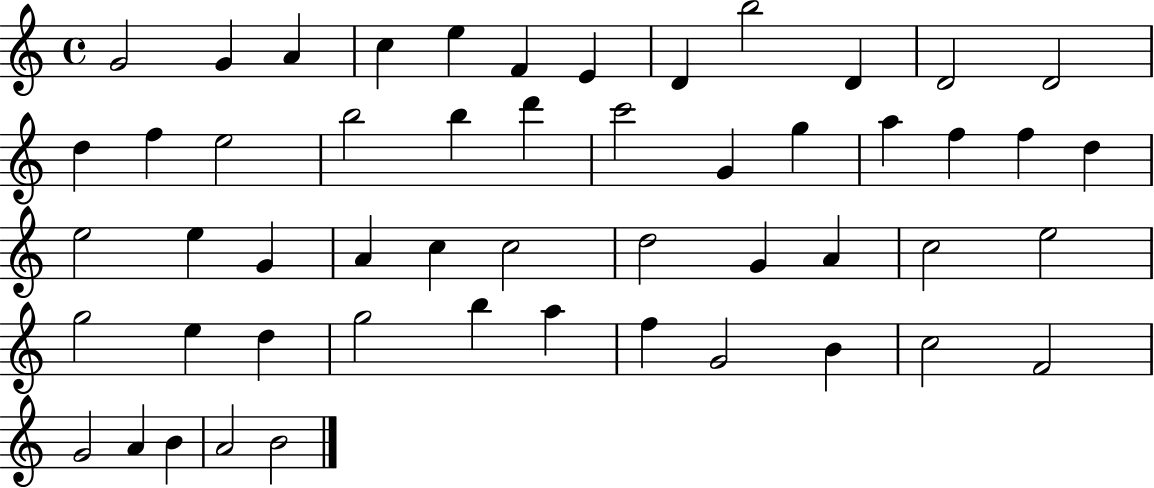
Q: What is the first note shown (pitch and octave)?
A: G4